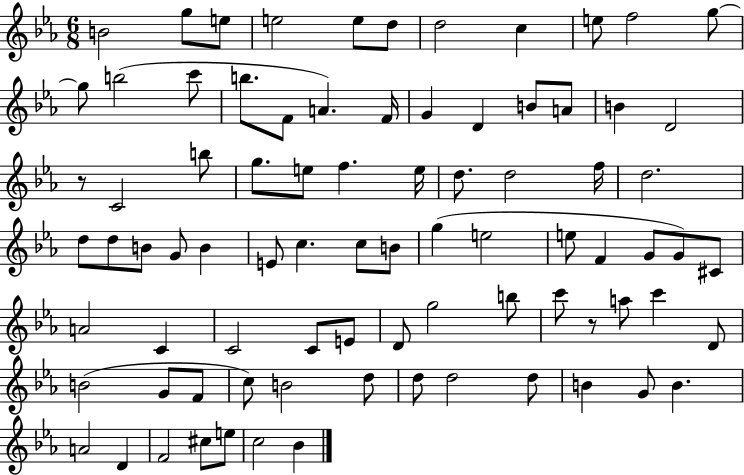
X:1
T:
M:6/8
L:1/8
K:Eb
=B4 g =e | =e4 =e d | d4 c2 | =e f4 g- |
g (=b4 c' | =b3/2 F =A3) F/2 | G2 D2 =B =A | =B2 D4 |
z C4 =b | g3/2 =e f3 =e/2 | d3/2 d4 f/2 | d6 |
d d =B G =B2 | =E c3 c =B | (g2 =e4 | =e F2 G G) ^C |
=A4 C2 | C4 C =E | D g4 =b | c' z =a c'2 D |
(=B4 G F | c) =B4 d | d d4 d | =B2 G =B3 |
=A4 D2 | F4 ^c =e | c4 B2 |]